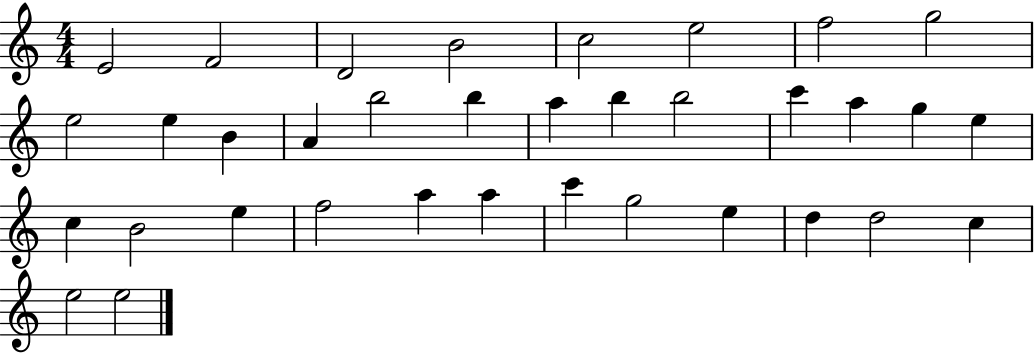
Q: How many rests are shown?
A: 0